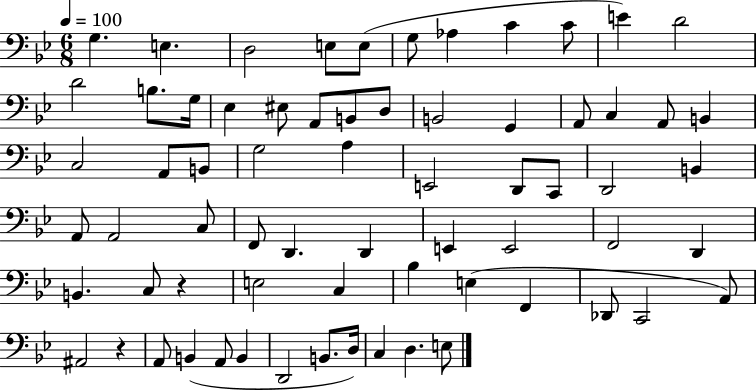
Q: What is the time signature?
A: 6/8